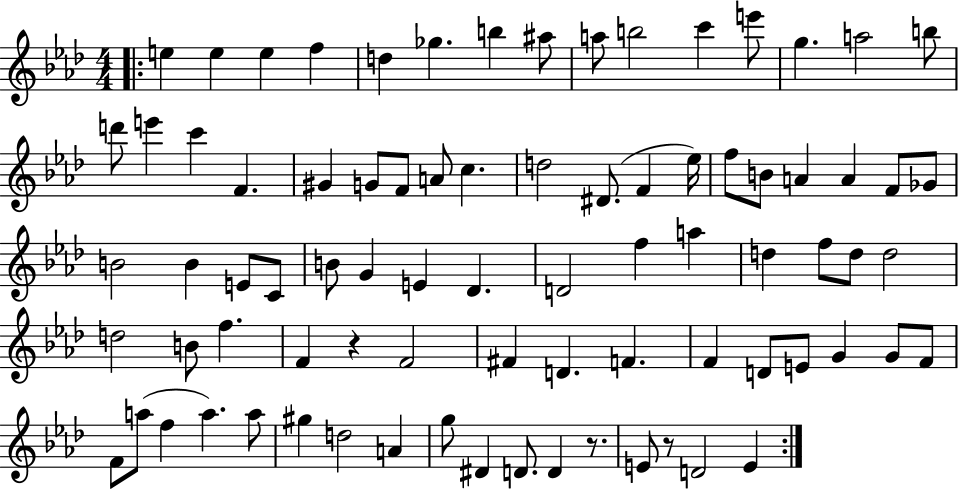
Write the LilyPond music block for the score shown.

{
  \clef treble
  \numericTimeSignature
  \time 4/4
  \key aes \major
  \repeat volta 2 { \bar ".|:" e''4 e''4 e''4 f''4 | d''4 ges''4. b''4 ais''8 | a''8 b''2 c'''4 e'''8 | g''4. a''2 b''8 | \break d'''8 e'''4 c'''4 f'4. | gis'4 g'8 f'8 a'8 c''4. | d''2 dis'8.( f'4 ees''16) | f''8 b'8 a'4 a'4 f'8 ges'8 | \break b'2 b'4 e'8 c'8 | b'8 g'4 e'4 des'4. | d'2 f''4 a''4 | d''4 f''8 d''8 d''2 | \break d''2 b'8 f''4. | f'4 r4 f'2 | fis'4 d'4. f'4. | f'4 d'8 e'8 g'4 g'8 f'8 | \break f'8 a''8( f''4 a''4.) a''8 | gis''4 d''2 a'4 | g''8 dis'4 d'8. d'4 r8. | e'8 r8 d'2 e'4 | \break }
}